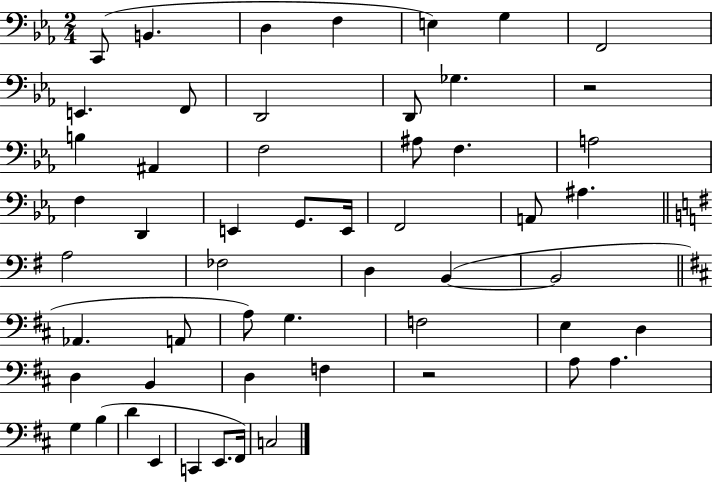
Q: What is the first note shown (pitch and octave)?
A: C2